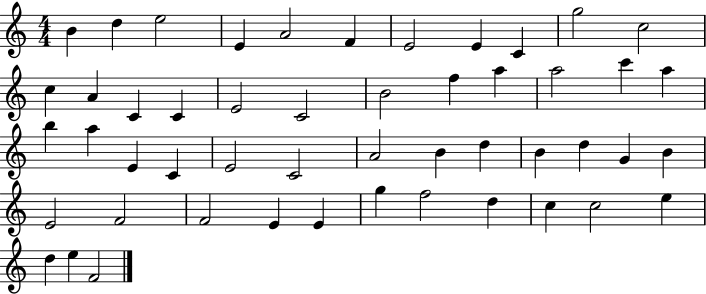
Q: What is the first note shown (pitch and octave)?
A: B4